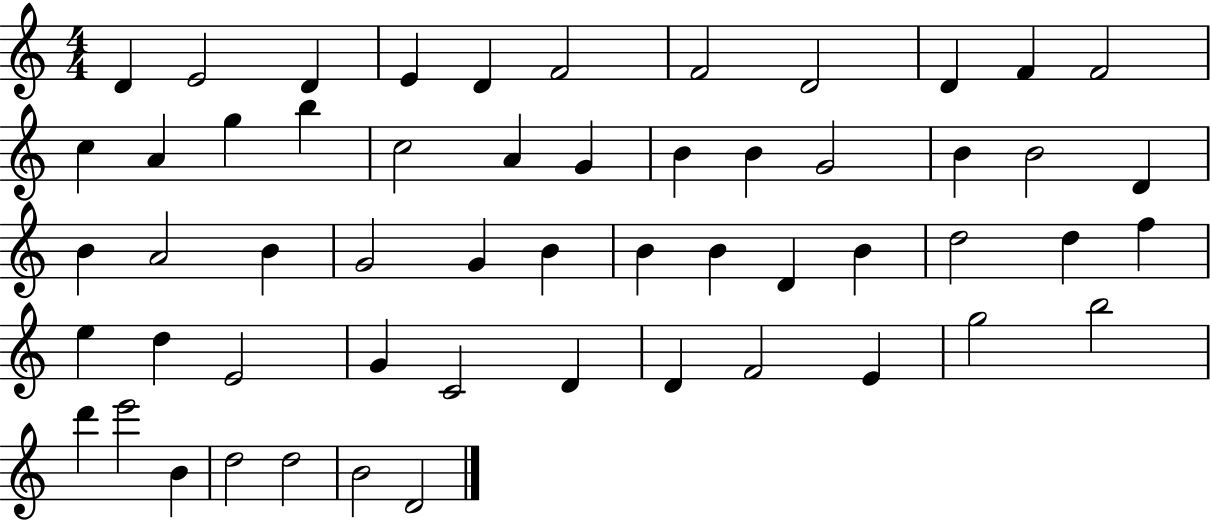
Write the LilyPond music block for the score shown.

{
  \clef treble
  \numericTimeSignature
  \time 4/4
  \key c \major
  d'4 e'2 d'4 | e'4 d'4 f'2 | f'2 d'2 | d'4 f'4 f'2 | \break c''4 a'4 g''4 b''4 | c''2 a'4 g'4 | b'4 b'4 g'2 | b'4 b'2 d'4 | \break b'4 a'2 b'4 | g'2 g'4 b'4 | b'4 b'4 d'4 b'4 | d''2 d''4 f''4 | \break e''4 d''4 e'2 | g'4 c'2 d'4 | d'4 f'2 e'4 | g''2 b''2 | \break d'''4 e'''2 b'4 | d''2 d''2 | b'2 d'2 | \bar "|."
}